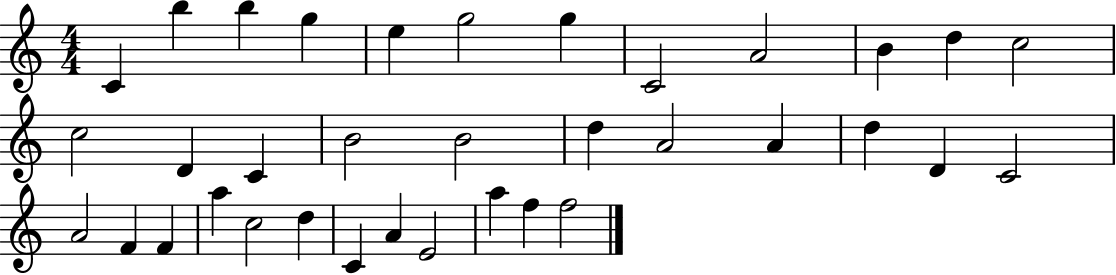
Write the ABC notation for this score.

X:1
T:
M:4/4
L:1/8
K:C
C2 b2 b2 g2 | e2 g4 g2 | C4 A4 | B2 d2 c4 |
c4 D2 C2 | B4 B4 | d2 A4 A2 | d2 D2 C4 |
A4 F2 F2 | a2 c4 d2 | C2 A2 E4 | a2 f2 f4 |]